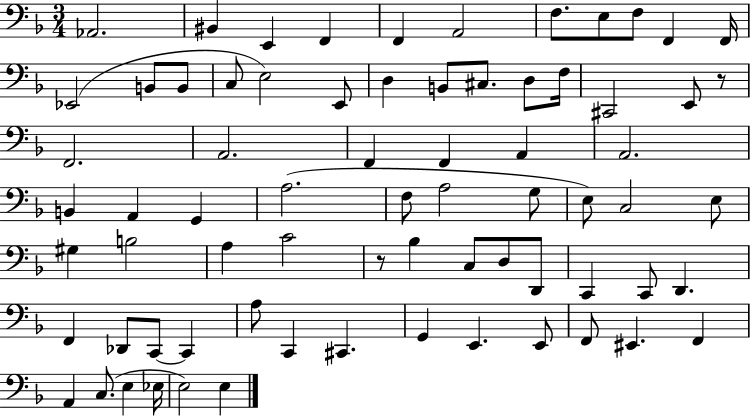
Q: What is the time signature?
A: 3/4